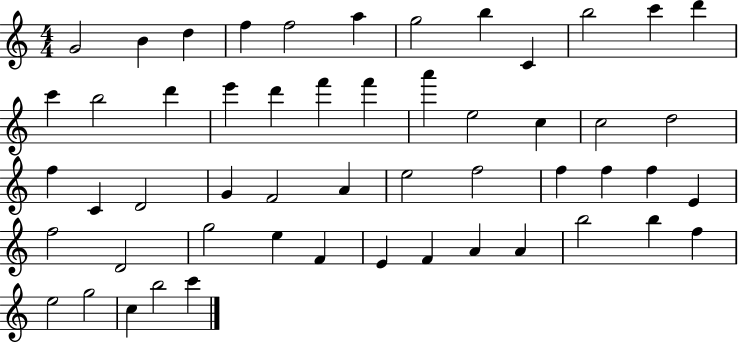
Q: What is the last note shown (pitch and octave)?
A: C6